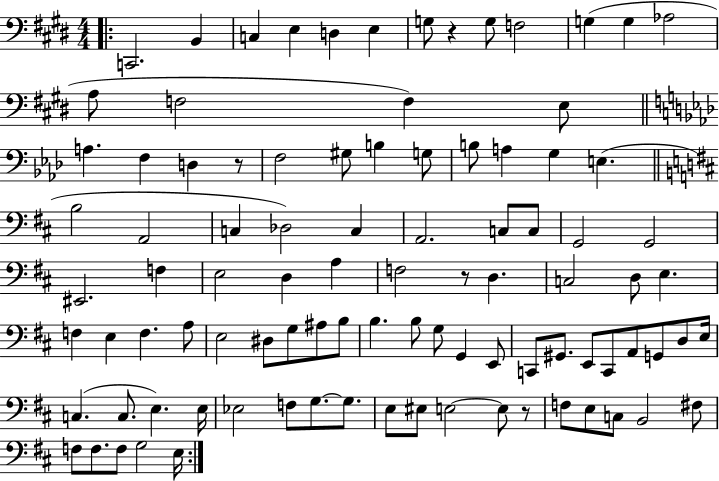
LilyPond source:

{
  \clef bass
  \numericTimeSignature
  \time 4/4
  \key e \major
  \repeat volta 2 { \bar ".|:" c,2. b,4 | c4 e4 d4 e4 | g8 r4 g8 f2 | g4( g4 aes2 | \break a8 f2 f4) e8 | \bar "||" \break \key f \minor a4. f4 d4 r8 | f2 gis8 b4 g8 | b8 a4 g4 e4.( | \bar "||" \break \key d \major b2 a,2 | c4 des2) c4 | a,2. c8 c8 | g,2 g,2 | \break eis,2. f4 | e2 d4 a4 | f2 r8 d4. | c2 d8 e4. | \break f4 e4 f4. a8 | e2 dis8 g8 ais8 b8 | b4. b8 g8 g,4 e,8 | c,8 gis,8. e,8 c,8 a,8 g,8 d8 e16 | \break c4.( c8. e4.) e16 | ees2 f8 g8.~ g8. | e8 eis8 e2~ e8 r8 | f8 e8 c8 b,2 fis8 | \break f8 f8. f8 g2 e16 | }
}